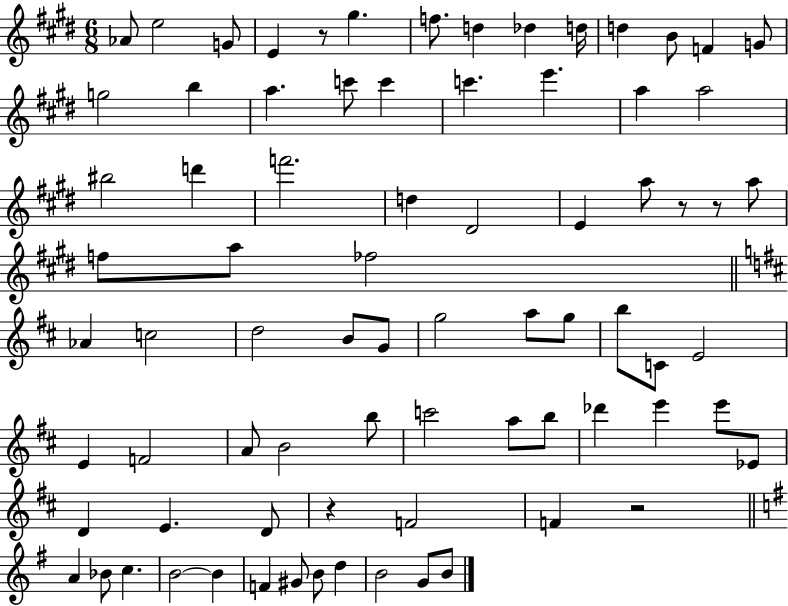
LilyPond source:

{
  \clef treble
  \numericTimeSignature
  \time 6/8
  \key e \major
  aes'8 e''2 g'8 | e'4 r8 gis''4. | f''8. d''4 des''4 d''16 | d''4 b'8 f'4 g'8 | \break g''2 b''4 | a''4. c'''8 c'''4 | c'''4. e'''4. | a''4 a''2 | \break bis''2 d'''4 | f'''2. | d''4 dis'2 | e'4 a''8 r8 r8 a''8 | \break f''8 a''8 fes''2 | \bar "||" \break \key b \minor aes'4 c''2 | d''2 b'8 g'8 | g''2 a''8 g''8 | b''8 c'8 e'2 | \break e'4 f'2 | a'8 b'2 b''8 | c'''2 a''8 b''8 | des'''4 e'''4 e'''8 ees'8 | \break d'4 e'4. d'8 | r4 f'2 | f'4 r2 | \bar "||" \break \key g \major a'4 bes'8 c''4. | b'2~ b'4 | f'4 gis'8 b'8 d''4 | b'2 g'8 b'8 | \break \bar "|."
}